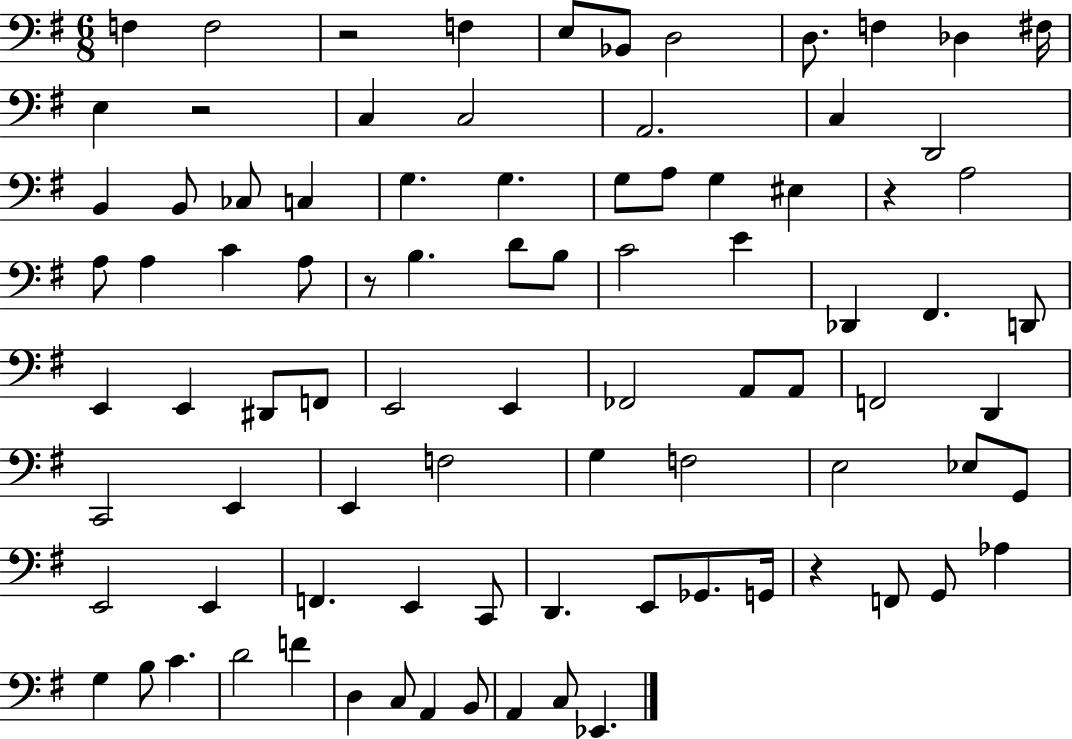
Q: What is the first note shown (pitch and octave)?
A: F3